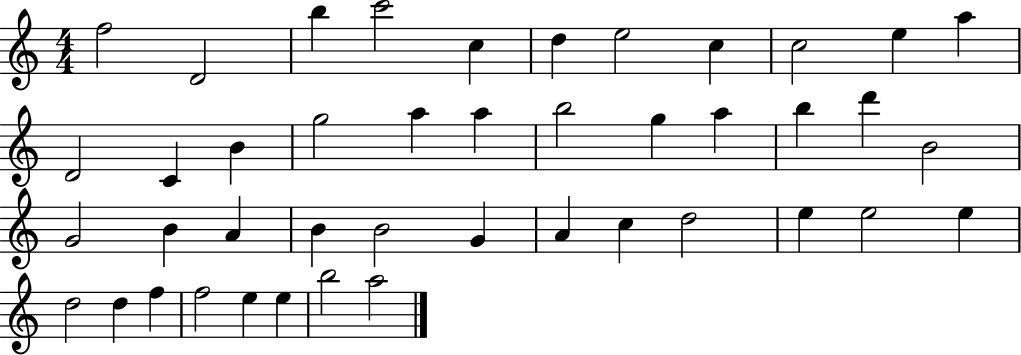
X:1
T:
M:4/4
L:1/8
K:C
f4 D4 | b2 c'4 c2 | d2 e4 c2 | c4 e2 a2 |
D4 C2 B2 | g4 a2 a2 | b4 g2 a2 | b2 d'2 B4 |
G4 B2 A2 | B2 B4 G2 | A2 c2 d4 | e2 e4 e2 |
d4 d2 f2 | f4 e2 e2 | b4 a4 |]